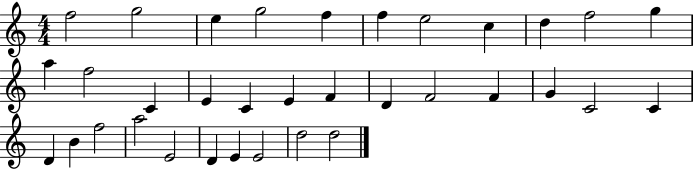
F5/h G5/h E5/q G5/h F5/q F5/q E5/h C5/q D5/q F5/h G5/q A5/q F5/h C4/q E4/q C4/q E4/q F4/q D4/q F4/h F4/q G4/q C4/h C4/q D4/q B4/q F5/h A5/h E4/h D4/q E4/q E4/h D5/h D5/h